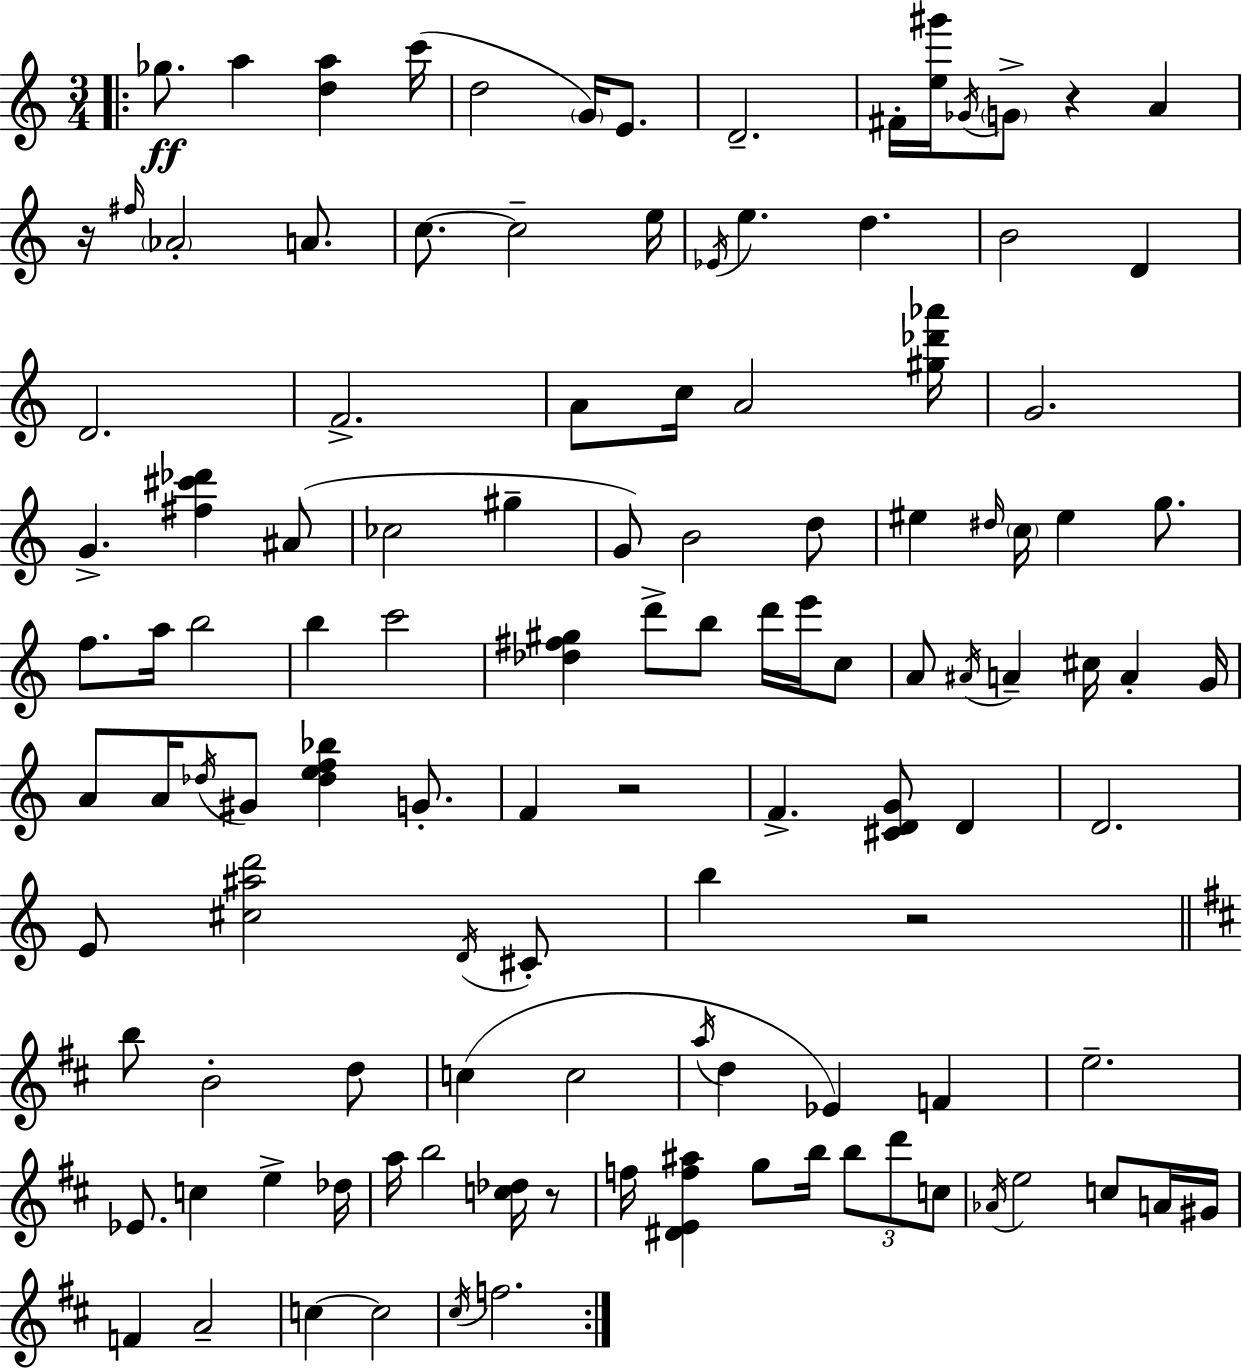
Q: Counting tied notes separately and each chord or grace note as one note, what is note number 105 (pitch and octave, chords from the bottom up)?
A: A4